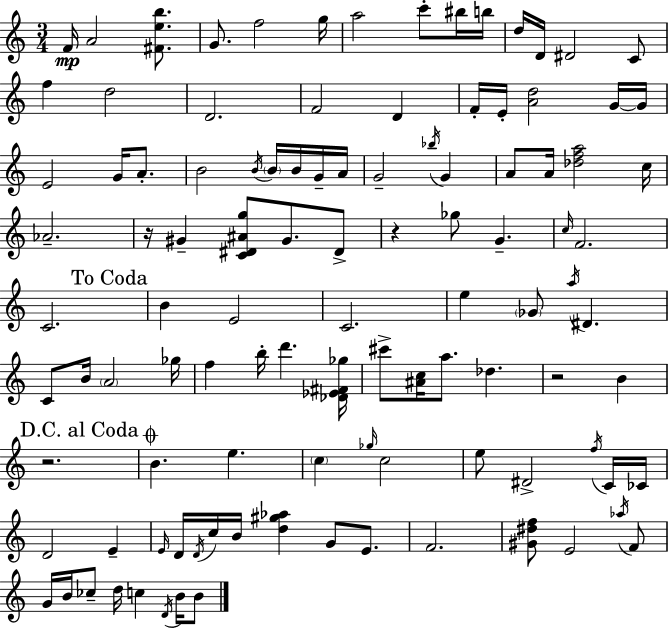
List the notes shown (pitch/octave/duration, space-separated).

F4/s A4/h [F#4,E5,B5]/e. G4/e. F5/h G5/s A5/h C6/e B#5/s B5/s D5/s D4/s D#4/h C4/e F5/q D5/h D4/h. F4/h D4/q F4/s E4/s [A4,D5]/h G4/s G4/s E4/h G4/s A4/e. B4/h {B4/s} B4/s B4/s G4/s A4/s G4/h {Bb5/s} G4/q A4/e A4/s [Db5,F5,A5]/h C5/s Ab4/h. R/s G#4/q [C4,D#4,A#4,G5]/e G#4/e. D#4/e R/q Gb5/e G4/q. {C5/s} F4/h. C4/h. B4/q E4/h C4/h. E5/q Gb4/e {A5/s} D#4/q. C4/e B4/s A4/h Gb5/s F5/q B5/s D6/q. [Db4,Eb4,F#4,Gb5]/s C#6/e [A#4,C5]/s A5/e. Db5/q. R/h B4/q R/h. B4/q. E5/q. C5/q {Gb5/s} C5/h E5/e D#4/h {F5/s} C4/s Cb4/s D4/h E4/q {E4/s} D4/s {D4/s} C5/s B4/s [D5,G#5,Ab5]/q G4/e E4/e. F4/h. [G#4,D#5,F5]/e E4/h {Ab5/s} F4/e G4/s B4/s Cb5/e D5/s C5/q {D4/s} B4/s B4/e